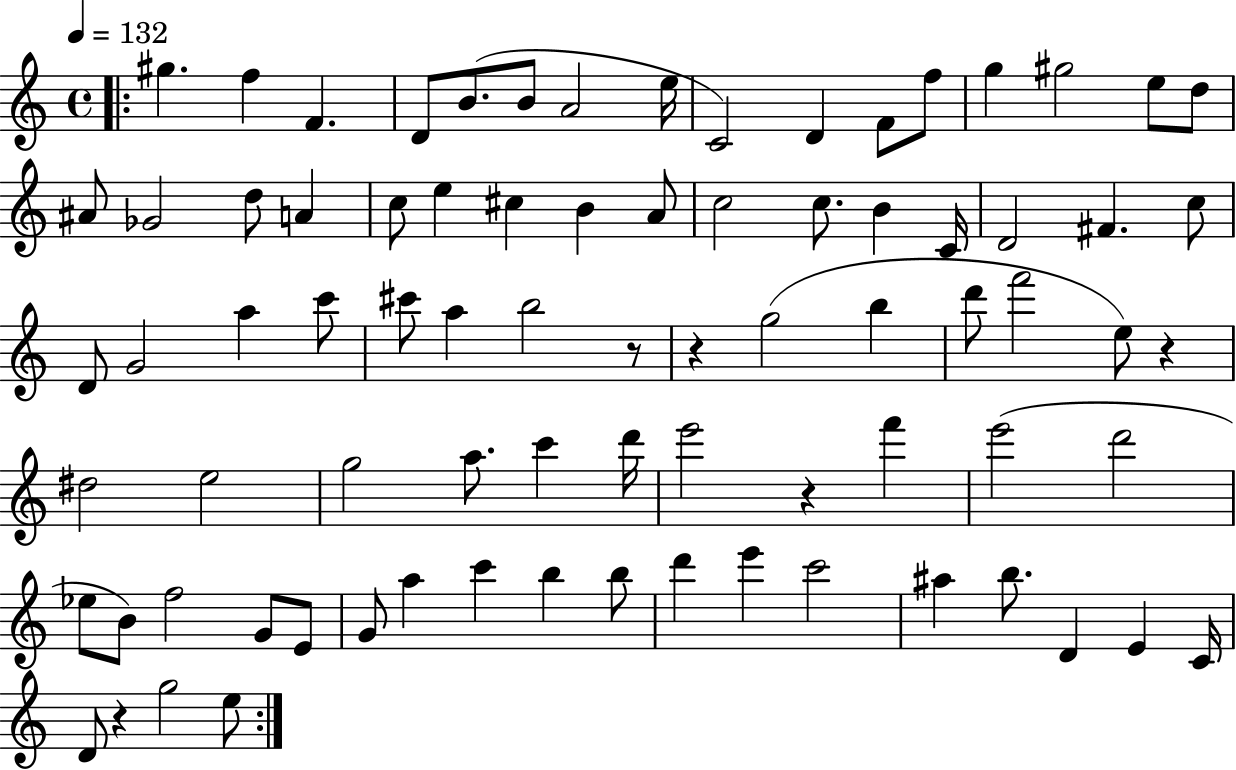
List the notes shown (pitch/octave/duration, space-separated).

G#5/q. F5/q F4/q. D4/e B4/e. B4/e A4/h E5/s C4/h D4/q F4/e F5/e G5/q G#5/h E5/e D5/e A#4/e Gb4/h D5/e A4/q C5/e E5/q C#5/q B4/q A4/e C5/h C5/e. B4/q C4/s D4/h F#4/q. C5/e D4/e G4/h A5/q C6/e C#6/e A5/q B5/h R/e R/q G5/h B5/q D6/e F6/h E5/e R/q D#5/h E5/h G5/h A5/e. C6/q D6/s E6/h R/q F6/q E6/h D6/h Eb5/e B4/e F5/h G4/e E4/e G4/e A5/q C6/q B5/q B5/e D6/q E6/q C6/h A#5/q B5/e. D4/q E4/q C4/s D4/e R/q G5/h E5/e